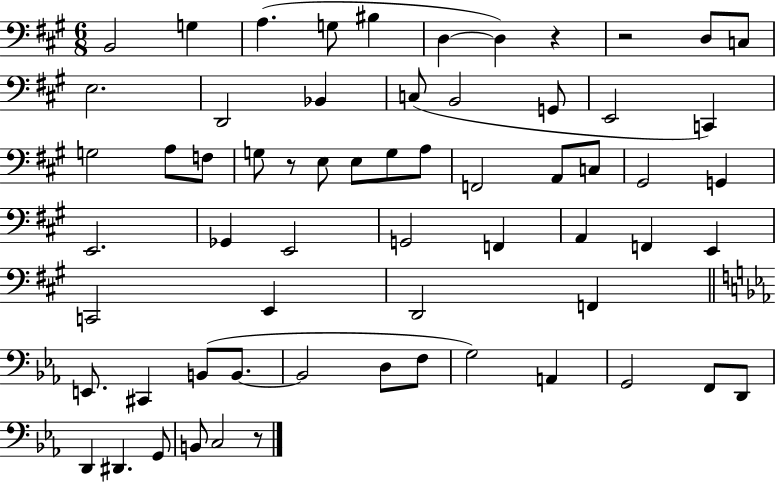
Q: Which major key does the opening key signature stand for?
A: A major